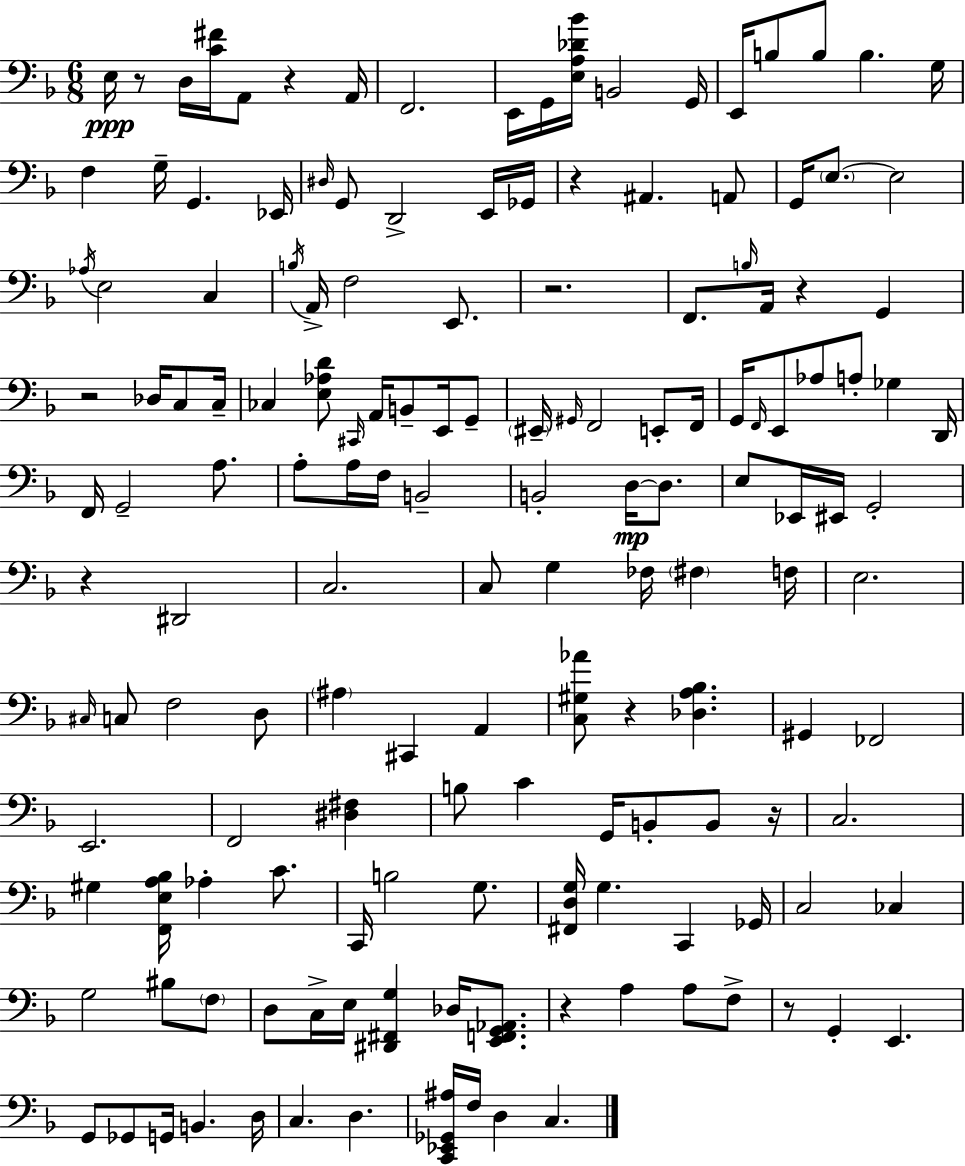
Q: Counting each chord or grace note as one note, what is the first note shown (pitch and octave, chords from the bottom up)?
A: E3